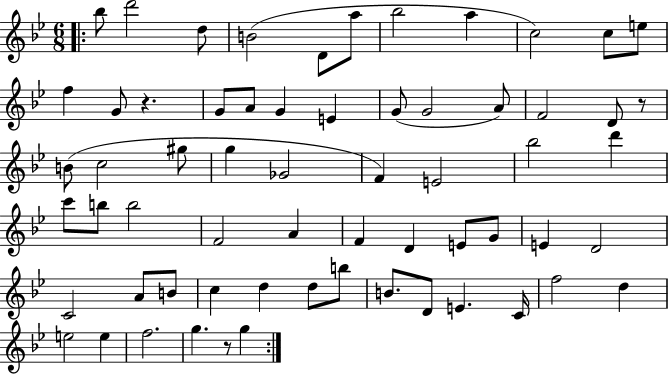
{
  \clef treble
  \numericTimeSignature
  \time 6/8
  \key bes \major
  \repeat volta 2 { \bar ".|:" bes''8 d'''2 d''8 | b'2( d'8 a''8 | bes''2 a''4 | c''2) c''8 e''8 | \break f''4 g'8 r4. | g'8 a'8 g'4 e'4 | g'8( g'2 a'8) | f'2 d'8 r8 | \break b'8( c''2 gis''8 | g''4 ges'2 | f'4) e'2 | bes''2 d'''4 | \break c'''8 b''8 b''2 | f'2 a'4 | f'4 d'4 e'8 g'8 | e'4 d'2 | \break c'2 a'8 b'8 | c''4 d''4 d''8 b''8 | b'8. d'8 e'4. c'16 | f''2 d''4 | \break e''2 e''4 | f''2. | g''4. r8 g''4 | }
}